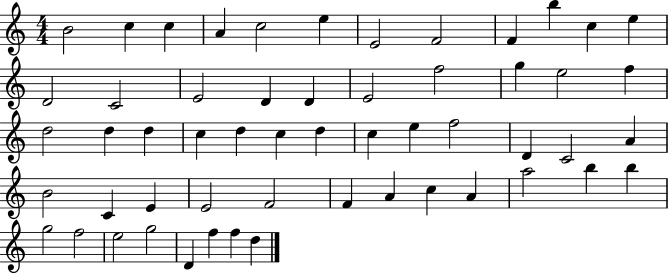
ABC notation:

X:1
T:
M:4/4
L:1/8
K:C
B4 c2 c2 | A2 c4 e2 | E4 F4 | F2 b2 c2 e2 |
D4 C4 | E4 D2 D2 | E4 f4 | g2 e4 f2 |
d4 d2 d2 | c2 d2 c2 d2 | c2 e2 f4 | D2 C4 A2 |
B4 C2 E2 | E4 F4 | F2 A2 c2 A2 | a4 b2 b2 |
g4 f4 | e4 g4 | D2 f2 f2 d2 |]